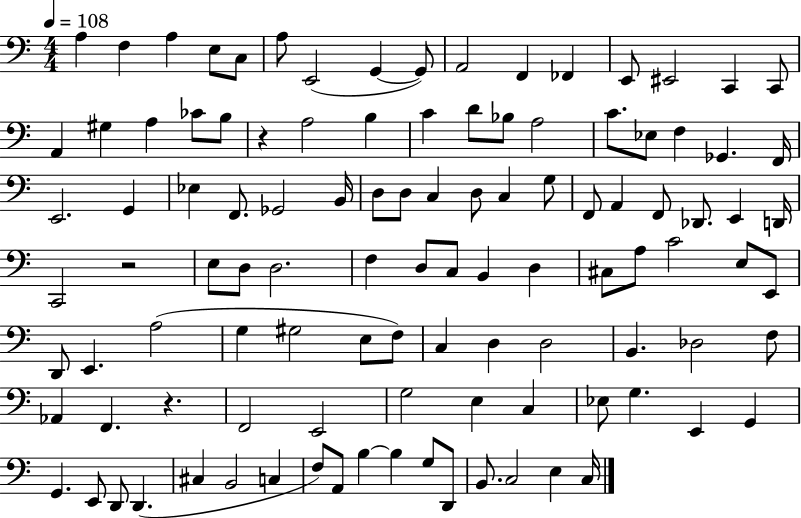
{
  \clef bass
  \numericTimeSignature
  \time 4/4
  \key c \major
  \tempo 4 = 108
  a4 f4 a4 e8 c8 | a8 e,2( g,4~ g,8) | a,2 f,4 fes,4 | e,8 eis,2 c,4 c,8 | \break a,4 gis4 a4 ces'8 b8 | r4 a2 b4 | c'4 d'8 bes8 a2 | c'8. ees8 f4 ges,4. f,16 | \break e,2. g,4 | ees4 f,8. ges,2 b,16 | d8 d8 c4 d8 c4 g8 | f,8 a,4 f,8 des,8. e,4 d,16 | \break c,2 r2 | e8 d8 d2. | f4 d8 c8 b,4 d4 | cis8 a8 c'2 e8 e,8 | \break d,8 e,4. a2( | g4 gis2 e8 f8) | c4 d4 d2 | b,4. des2 f8 | \break aes,4 f,4. r4. | f,2 e,2 | g2 e4 c4 | ees8 g4. e,4 g,4 | \break g,4. e,8 d,8 d,4.( | cis4 b,2 c4 | f8) a,8 b4~ b4 g8 d,8 | b,8. c2 e4 c16 | \break \bar "|."
}